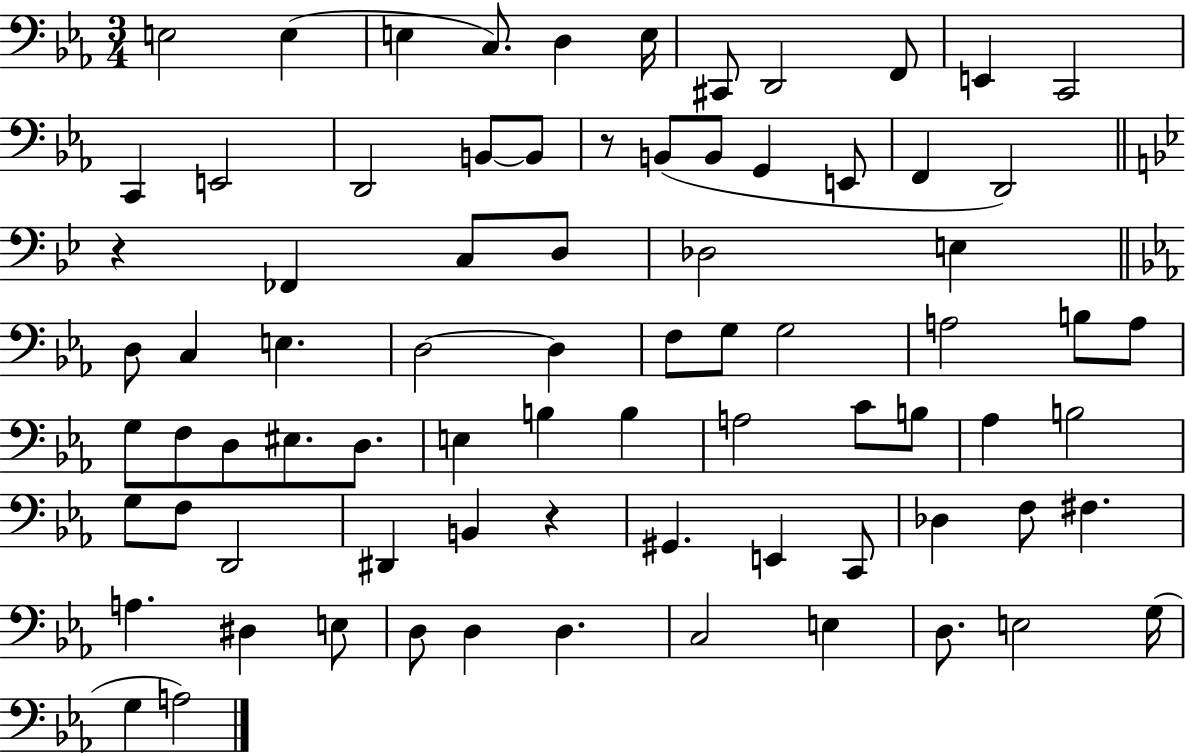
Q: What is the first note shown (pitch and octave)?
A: E3